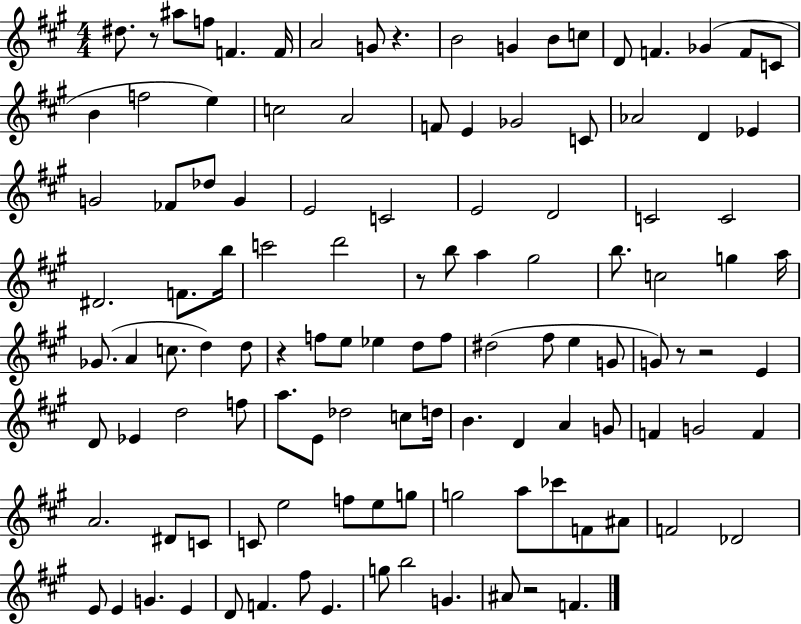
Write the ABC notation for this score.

X:1
T:
M:4/4
L:1/8
K:A
^d3/2 z ^a =f =F3 =F/2 | A4 =G z3 | B4 =G2 B =c | D =F3 (_G2 =F =C |
B2 =f4 e2) | =c4 A4 | =F E2 _G4 =C | _A4 D2 _E2 |
=G4 _F _d =G2 | E4 =C4 | E4 D4 | =C4 =C4 |
^D6 =F3/2 b/2 | =c'4 d'4 | z b a2 g4 | b3/2 =c4 =g2 a/2 |
(_G3/2 A2 =c3/2 d2) d | z2 =f e _e2 d =f | (^d4 f e2 =G | =G) z z4 E2 |
D _E2 d4 =f | a3/2 E _d4 =c =d/2 | B3 D2 A2 =G | =F2 =G4 =F2 |
A6 ^D =C | =C e4 =f e =g | =g4 a _c' =F ^A | =F4 _D4 |
E E2 =G3 E2 | D =F3 ^f E3 | =g b4 =G3 | ^A z4 =F3 |]